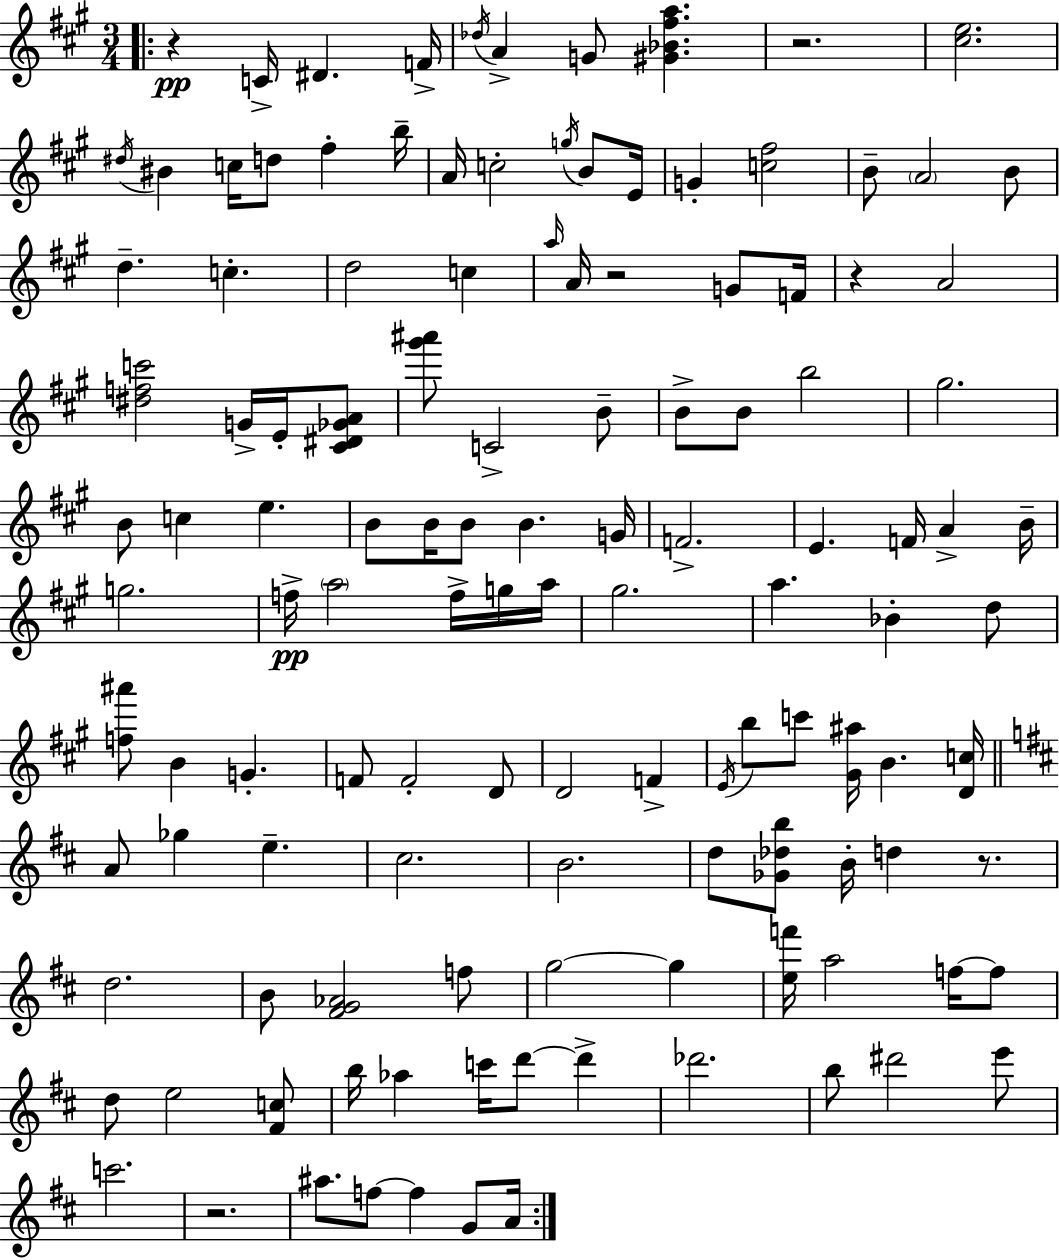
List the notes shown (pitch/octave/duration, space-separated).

R/q C4/s D#4/q. F4/s {Db5/s} A4/q G4/e [G#4,Bb4,F#5,A5]/q. R/h. [C#5,E5]/h. {D#5/s} B#4/q C5/s D5/e F#5/q B5/s A4/s C5/h {G5/s} B4/e E4/s G4/q [C5,F#5]/h B4/e A4/h B4/e D5/q. C5/q. D5/h C5/q {A5/s} A4/s R/h G4/e F4/s R/q A4/h [D#5,F5,C6]/h G4/s E4/s [C#4,D#4,Gb4,A4]/e [G#6,A#6]/e C4/h B4/e B4/e B4/e B5/h G#5/h. B4/e C5/q E5/q. B4/e B4/s B4/e B4/q. G4/s F4/h. E4/q. F4/s A4/q B4/s G5/h. F5/s A5/h F5/s G5/s A5/s G#5/h. A5/q. Bb4/q D5/e [F5,A#6]/e B4/q G4/q. F4/e F4/h D4/e D4/h F4/q {E4/s} B5/e C6/e [G#4,A#5]/s B4/q. [D4,C5]/s A4/e Gb5/q E5/q. C#5/h. B4/h. D5/e [Gb4,Db5,B5]/e B4/s D5/q R/e. D5/h. B4/e [F#4,G4,Ab4]/h F5/e G5/h G5/q [E5,F6]/s A5/h F5/s F5/e D5/e E5/h [F#4,C5]/e B5/s Ab5/q C6/s D6/e D6/q Db6/h. B5/e D#6/h E6/e C6/h. R/h. A#5/e. F5/e F5/q G4/e A4/s